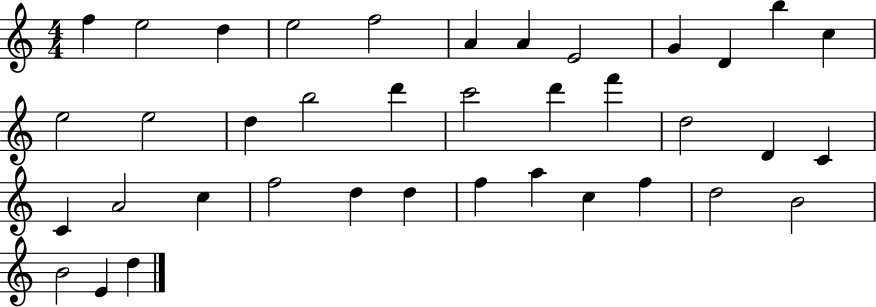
X:1
T:
M:4/4
L:1/8
K:C
f2 e4 d2 | e4 f4 | A2 A2 E4 | G2 D2 b2 c2 |
e4 e4 | d2 b4 d'2 | c'4 d'2 f'2 | d4 D2 C2 |
C2 A4 c2 | f4 d2 d2 | f2 a2 c2 f2 | d4 B4 |
B4 E2 d2 |]